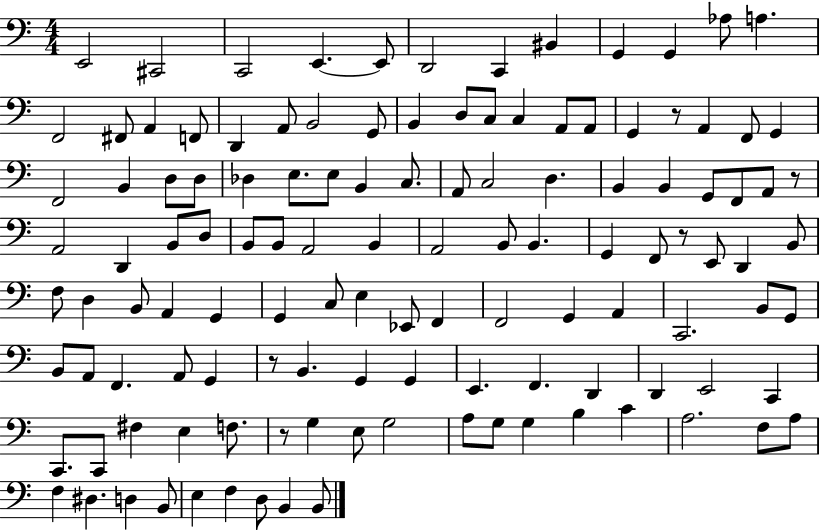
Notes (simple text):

E2/h C#2/h C2/h E2/q. E2/e D2/h C2/q B#2/q G2/q G2/q Ab3/e A3/q. F2/h F#2/e A2/q F2/e D2/q A2/e B2/h G2/e B2/q D3/e C3/e C3/q A2/e A2/e G2/q R/e A2/q F2/e G2/q F2/h B2/q D3/e D3/e Db3/q E3/e. E3/e B2/q C3/e. A2/e C3/h D3/q. B2/q B2/q G2/e F2/e A2/e R/e A2/h D2/q B2/e D3/e B2/e B2/e A2/h B2/q A2/h B2/e B2/q. G2/q F2/e R/e E2/e D2/q B2/e F3/e D3/q B2/e A2/q G2/q G2/q C3/e E3/q Eb2/e F2/q F2/h G2/q A2/q C2/h. B2/e G2/e B2/e A2/e F2/q. A2/e G2/q R/e B2/q. G2/q G2/q E2/q. F2/q. D2/q D2/q E2/h C2/q C2/e. C2/e F#3/q E3/q F3/e. R/e G3/q E3/e G3/h A3/e G3/e G3/q B3/q C4/q A3/h. F3/e A3/e F3/q D#3/q. D3/q B2/e E3/q F3/q D3/e B2/q B2/e